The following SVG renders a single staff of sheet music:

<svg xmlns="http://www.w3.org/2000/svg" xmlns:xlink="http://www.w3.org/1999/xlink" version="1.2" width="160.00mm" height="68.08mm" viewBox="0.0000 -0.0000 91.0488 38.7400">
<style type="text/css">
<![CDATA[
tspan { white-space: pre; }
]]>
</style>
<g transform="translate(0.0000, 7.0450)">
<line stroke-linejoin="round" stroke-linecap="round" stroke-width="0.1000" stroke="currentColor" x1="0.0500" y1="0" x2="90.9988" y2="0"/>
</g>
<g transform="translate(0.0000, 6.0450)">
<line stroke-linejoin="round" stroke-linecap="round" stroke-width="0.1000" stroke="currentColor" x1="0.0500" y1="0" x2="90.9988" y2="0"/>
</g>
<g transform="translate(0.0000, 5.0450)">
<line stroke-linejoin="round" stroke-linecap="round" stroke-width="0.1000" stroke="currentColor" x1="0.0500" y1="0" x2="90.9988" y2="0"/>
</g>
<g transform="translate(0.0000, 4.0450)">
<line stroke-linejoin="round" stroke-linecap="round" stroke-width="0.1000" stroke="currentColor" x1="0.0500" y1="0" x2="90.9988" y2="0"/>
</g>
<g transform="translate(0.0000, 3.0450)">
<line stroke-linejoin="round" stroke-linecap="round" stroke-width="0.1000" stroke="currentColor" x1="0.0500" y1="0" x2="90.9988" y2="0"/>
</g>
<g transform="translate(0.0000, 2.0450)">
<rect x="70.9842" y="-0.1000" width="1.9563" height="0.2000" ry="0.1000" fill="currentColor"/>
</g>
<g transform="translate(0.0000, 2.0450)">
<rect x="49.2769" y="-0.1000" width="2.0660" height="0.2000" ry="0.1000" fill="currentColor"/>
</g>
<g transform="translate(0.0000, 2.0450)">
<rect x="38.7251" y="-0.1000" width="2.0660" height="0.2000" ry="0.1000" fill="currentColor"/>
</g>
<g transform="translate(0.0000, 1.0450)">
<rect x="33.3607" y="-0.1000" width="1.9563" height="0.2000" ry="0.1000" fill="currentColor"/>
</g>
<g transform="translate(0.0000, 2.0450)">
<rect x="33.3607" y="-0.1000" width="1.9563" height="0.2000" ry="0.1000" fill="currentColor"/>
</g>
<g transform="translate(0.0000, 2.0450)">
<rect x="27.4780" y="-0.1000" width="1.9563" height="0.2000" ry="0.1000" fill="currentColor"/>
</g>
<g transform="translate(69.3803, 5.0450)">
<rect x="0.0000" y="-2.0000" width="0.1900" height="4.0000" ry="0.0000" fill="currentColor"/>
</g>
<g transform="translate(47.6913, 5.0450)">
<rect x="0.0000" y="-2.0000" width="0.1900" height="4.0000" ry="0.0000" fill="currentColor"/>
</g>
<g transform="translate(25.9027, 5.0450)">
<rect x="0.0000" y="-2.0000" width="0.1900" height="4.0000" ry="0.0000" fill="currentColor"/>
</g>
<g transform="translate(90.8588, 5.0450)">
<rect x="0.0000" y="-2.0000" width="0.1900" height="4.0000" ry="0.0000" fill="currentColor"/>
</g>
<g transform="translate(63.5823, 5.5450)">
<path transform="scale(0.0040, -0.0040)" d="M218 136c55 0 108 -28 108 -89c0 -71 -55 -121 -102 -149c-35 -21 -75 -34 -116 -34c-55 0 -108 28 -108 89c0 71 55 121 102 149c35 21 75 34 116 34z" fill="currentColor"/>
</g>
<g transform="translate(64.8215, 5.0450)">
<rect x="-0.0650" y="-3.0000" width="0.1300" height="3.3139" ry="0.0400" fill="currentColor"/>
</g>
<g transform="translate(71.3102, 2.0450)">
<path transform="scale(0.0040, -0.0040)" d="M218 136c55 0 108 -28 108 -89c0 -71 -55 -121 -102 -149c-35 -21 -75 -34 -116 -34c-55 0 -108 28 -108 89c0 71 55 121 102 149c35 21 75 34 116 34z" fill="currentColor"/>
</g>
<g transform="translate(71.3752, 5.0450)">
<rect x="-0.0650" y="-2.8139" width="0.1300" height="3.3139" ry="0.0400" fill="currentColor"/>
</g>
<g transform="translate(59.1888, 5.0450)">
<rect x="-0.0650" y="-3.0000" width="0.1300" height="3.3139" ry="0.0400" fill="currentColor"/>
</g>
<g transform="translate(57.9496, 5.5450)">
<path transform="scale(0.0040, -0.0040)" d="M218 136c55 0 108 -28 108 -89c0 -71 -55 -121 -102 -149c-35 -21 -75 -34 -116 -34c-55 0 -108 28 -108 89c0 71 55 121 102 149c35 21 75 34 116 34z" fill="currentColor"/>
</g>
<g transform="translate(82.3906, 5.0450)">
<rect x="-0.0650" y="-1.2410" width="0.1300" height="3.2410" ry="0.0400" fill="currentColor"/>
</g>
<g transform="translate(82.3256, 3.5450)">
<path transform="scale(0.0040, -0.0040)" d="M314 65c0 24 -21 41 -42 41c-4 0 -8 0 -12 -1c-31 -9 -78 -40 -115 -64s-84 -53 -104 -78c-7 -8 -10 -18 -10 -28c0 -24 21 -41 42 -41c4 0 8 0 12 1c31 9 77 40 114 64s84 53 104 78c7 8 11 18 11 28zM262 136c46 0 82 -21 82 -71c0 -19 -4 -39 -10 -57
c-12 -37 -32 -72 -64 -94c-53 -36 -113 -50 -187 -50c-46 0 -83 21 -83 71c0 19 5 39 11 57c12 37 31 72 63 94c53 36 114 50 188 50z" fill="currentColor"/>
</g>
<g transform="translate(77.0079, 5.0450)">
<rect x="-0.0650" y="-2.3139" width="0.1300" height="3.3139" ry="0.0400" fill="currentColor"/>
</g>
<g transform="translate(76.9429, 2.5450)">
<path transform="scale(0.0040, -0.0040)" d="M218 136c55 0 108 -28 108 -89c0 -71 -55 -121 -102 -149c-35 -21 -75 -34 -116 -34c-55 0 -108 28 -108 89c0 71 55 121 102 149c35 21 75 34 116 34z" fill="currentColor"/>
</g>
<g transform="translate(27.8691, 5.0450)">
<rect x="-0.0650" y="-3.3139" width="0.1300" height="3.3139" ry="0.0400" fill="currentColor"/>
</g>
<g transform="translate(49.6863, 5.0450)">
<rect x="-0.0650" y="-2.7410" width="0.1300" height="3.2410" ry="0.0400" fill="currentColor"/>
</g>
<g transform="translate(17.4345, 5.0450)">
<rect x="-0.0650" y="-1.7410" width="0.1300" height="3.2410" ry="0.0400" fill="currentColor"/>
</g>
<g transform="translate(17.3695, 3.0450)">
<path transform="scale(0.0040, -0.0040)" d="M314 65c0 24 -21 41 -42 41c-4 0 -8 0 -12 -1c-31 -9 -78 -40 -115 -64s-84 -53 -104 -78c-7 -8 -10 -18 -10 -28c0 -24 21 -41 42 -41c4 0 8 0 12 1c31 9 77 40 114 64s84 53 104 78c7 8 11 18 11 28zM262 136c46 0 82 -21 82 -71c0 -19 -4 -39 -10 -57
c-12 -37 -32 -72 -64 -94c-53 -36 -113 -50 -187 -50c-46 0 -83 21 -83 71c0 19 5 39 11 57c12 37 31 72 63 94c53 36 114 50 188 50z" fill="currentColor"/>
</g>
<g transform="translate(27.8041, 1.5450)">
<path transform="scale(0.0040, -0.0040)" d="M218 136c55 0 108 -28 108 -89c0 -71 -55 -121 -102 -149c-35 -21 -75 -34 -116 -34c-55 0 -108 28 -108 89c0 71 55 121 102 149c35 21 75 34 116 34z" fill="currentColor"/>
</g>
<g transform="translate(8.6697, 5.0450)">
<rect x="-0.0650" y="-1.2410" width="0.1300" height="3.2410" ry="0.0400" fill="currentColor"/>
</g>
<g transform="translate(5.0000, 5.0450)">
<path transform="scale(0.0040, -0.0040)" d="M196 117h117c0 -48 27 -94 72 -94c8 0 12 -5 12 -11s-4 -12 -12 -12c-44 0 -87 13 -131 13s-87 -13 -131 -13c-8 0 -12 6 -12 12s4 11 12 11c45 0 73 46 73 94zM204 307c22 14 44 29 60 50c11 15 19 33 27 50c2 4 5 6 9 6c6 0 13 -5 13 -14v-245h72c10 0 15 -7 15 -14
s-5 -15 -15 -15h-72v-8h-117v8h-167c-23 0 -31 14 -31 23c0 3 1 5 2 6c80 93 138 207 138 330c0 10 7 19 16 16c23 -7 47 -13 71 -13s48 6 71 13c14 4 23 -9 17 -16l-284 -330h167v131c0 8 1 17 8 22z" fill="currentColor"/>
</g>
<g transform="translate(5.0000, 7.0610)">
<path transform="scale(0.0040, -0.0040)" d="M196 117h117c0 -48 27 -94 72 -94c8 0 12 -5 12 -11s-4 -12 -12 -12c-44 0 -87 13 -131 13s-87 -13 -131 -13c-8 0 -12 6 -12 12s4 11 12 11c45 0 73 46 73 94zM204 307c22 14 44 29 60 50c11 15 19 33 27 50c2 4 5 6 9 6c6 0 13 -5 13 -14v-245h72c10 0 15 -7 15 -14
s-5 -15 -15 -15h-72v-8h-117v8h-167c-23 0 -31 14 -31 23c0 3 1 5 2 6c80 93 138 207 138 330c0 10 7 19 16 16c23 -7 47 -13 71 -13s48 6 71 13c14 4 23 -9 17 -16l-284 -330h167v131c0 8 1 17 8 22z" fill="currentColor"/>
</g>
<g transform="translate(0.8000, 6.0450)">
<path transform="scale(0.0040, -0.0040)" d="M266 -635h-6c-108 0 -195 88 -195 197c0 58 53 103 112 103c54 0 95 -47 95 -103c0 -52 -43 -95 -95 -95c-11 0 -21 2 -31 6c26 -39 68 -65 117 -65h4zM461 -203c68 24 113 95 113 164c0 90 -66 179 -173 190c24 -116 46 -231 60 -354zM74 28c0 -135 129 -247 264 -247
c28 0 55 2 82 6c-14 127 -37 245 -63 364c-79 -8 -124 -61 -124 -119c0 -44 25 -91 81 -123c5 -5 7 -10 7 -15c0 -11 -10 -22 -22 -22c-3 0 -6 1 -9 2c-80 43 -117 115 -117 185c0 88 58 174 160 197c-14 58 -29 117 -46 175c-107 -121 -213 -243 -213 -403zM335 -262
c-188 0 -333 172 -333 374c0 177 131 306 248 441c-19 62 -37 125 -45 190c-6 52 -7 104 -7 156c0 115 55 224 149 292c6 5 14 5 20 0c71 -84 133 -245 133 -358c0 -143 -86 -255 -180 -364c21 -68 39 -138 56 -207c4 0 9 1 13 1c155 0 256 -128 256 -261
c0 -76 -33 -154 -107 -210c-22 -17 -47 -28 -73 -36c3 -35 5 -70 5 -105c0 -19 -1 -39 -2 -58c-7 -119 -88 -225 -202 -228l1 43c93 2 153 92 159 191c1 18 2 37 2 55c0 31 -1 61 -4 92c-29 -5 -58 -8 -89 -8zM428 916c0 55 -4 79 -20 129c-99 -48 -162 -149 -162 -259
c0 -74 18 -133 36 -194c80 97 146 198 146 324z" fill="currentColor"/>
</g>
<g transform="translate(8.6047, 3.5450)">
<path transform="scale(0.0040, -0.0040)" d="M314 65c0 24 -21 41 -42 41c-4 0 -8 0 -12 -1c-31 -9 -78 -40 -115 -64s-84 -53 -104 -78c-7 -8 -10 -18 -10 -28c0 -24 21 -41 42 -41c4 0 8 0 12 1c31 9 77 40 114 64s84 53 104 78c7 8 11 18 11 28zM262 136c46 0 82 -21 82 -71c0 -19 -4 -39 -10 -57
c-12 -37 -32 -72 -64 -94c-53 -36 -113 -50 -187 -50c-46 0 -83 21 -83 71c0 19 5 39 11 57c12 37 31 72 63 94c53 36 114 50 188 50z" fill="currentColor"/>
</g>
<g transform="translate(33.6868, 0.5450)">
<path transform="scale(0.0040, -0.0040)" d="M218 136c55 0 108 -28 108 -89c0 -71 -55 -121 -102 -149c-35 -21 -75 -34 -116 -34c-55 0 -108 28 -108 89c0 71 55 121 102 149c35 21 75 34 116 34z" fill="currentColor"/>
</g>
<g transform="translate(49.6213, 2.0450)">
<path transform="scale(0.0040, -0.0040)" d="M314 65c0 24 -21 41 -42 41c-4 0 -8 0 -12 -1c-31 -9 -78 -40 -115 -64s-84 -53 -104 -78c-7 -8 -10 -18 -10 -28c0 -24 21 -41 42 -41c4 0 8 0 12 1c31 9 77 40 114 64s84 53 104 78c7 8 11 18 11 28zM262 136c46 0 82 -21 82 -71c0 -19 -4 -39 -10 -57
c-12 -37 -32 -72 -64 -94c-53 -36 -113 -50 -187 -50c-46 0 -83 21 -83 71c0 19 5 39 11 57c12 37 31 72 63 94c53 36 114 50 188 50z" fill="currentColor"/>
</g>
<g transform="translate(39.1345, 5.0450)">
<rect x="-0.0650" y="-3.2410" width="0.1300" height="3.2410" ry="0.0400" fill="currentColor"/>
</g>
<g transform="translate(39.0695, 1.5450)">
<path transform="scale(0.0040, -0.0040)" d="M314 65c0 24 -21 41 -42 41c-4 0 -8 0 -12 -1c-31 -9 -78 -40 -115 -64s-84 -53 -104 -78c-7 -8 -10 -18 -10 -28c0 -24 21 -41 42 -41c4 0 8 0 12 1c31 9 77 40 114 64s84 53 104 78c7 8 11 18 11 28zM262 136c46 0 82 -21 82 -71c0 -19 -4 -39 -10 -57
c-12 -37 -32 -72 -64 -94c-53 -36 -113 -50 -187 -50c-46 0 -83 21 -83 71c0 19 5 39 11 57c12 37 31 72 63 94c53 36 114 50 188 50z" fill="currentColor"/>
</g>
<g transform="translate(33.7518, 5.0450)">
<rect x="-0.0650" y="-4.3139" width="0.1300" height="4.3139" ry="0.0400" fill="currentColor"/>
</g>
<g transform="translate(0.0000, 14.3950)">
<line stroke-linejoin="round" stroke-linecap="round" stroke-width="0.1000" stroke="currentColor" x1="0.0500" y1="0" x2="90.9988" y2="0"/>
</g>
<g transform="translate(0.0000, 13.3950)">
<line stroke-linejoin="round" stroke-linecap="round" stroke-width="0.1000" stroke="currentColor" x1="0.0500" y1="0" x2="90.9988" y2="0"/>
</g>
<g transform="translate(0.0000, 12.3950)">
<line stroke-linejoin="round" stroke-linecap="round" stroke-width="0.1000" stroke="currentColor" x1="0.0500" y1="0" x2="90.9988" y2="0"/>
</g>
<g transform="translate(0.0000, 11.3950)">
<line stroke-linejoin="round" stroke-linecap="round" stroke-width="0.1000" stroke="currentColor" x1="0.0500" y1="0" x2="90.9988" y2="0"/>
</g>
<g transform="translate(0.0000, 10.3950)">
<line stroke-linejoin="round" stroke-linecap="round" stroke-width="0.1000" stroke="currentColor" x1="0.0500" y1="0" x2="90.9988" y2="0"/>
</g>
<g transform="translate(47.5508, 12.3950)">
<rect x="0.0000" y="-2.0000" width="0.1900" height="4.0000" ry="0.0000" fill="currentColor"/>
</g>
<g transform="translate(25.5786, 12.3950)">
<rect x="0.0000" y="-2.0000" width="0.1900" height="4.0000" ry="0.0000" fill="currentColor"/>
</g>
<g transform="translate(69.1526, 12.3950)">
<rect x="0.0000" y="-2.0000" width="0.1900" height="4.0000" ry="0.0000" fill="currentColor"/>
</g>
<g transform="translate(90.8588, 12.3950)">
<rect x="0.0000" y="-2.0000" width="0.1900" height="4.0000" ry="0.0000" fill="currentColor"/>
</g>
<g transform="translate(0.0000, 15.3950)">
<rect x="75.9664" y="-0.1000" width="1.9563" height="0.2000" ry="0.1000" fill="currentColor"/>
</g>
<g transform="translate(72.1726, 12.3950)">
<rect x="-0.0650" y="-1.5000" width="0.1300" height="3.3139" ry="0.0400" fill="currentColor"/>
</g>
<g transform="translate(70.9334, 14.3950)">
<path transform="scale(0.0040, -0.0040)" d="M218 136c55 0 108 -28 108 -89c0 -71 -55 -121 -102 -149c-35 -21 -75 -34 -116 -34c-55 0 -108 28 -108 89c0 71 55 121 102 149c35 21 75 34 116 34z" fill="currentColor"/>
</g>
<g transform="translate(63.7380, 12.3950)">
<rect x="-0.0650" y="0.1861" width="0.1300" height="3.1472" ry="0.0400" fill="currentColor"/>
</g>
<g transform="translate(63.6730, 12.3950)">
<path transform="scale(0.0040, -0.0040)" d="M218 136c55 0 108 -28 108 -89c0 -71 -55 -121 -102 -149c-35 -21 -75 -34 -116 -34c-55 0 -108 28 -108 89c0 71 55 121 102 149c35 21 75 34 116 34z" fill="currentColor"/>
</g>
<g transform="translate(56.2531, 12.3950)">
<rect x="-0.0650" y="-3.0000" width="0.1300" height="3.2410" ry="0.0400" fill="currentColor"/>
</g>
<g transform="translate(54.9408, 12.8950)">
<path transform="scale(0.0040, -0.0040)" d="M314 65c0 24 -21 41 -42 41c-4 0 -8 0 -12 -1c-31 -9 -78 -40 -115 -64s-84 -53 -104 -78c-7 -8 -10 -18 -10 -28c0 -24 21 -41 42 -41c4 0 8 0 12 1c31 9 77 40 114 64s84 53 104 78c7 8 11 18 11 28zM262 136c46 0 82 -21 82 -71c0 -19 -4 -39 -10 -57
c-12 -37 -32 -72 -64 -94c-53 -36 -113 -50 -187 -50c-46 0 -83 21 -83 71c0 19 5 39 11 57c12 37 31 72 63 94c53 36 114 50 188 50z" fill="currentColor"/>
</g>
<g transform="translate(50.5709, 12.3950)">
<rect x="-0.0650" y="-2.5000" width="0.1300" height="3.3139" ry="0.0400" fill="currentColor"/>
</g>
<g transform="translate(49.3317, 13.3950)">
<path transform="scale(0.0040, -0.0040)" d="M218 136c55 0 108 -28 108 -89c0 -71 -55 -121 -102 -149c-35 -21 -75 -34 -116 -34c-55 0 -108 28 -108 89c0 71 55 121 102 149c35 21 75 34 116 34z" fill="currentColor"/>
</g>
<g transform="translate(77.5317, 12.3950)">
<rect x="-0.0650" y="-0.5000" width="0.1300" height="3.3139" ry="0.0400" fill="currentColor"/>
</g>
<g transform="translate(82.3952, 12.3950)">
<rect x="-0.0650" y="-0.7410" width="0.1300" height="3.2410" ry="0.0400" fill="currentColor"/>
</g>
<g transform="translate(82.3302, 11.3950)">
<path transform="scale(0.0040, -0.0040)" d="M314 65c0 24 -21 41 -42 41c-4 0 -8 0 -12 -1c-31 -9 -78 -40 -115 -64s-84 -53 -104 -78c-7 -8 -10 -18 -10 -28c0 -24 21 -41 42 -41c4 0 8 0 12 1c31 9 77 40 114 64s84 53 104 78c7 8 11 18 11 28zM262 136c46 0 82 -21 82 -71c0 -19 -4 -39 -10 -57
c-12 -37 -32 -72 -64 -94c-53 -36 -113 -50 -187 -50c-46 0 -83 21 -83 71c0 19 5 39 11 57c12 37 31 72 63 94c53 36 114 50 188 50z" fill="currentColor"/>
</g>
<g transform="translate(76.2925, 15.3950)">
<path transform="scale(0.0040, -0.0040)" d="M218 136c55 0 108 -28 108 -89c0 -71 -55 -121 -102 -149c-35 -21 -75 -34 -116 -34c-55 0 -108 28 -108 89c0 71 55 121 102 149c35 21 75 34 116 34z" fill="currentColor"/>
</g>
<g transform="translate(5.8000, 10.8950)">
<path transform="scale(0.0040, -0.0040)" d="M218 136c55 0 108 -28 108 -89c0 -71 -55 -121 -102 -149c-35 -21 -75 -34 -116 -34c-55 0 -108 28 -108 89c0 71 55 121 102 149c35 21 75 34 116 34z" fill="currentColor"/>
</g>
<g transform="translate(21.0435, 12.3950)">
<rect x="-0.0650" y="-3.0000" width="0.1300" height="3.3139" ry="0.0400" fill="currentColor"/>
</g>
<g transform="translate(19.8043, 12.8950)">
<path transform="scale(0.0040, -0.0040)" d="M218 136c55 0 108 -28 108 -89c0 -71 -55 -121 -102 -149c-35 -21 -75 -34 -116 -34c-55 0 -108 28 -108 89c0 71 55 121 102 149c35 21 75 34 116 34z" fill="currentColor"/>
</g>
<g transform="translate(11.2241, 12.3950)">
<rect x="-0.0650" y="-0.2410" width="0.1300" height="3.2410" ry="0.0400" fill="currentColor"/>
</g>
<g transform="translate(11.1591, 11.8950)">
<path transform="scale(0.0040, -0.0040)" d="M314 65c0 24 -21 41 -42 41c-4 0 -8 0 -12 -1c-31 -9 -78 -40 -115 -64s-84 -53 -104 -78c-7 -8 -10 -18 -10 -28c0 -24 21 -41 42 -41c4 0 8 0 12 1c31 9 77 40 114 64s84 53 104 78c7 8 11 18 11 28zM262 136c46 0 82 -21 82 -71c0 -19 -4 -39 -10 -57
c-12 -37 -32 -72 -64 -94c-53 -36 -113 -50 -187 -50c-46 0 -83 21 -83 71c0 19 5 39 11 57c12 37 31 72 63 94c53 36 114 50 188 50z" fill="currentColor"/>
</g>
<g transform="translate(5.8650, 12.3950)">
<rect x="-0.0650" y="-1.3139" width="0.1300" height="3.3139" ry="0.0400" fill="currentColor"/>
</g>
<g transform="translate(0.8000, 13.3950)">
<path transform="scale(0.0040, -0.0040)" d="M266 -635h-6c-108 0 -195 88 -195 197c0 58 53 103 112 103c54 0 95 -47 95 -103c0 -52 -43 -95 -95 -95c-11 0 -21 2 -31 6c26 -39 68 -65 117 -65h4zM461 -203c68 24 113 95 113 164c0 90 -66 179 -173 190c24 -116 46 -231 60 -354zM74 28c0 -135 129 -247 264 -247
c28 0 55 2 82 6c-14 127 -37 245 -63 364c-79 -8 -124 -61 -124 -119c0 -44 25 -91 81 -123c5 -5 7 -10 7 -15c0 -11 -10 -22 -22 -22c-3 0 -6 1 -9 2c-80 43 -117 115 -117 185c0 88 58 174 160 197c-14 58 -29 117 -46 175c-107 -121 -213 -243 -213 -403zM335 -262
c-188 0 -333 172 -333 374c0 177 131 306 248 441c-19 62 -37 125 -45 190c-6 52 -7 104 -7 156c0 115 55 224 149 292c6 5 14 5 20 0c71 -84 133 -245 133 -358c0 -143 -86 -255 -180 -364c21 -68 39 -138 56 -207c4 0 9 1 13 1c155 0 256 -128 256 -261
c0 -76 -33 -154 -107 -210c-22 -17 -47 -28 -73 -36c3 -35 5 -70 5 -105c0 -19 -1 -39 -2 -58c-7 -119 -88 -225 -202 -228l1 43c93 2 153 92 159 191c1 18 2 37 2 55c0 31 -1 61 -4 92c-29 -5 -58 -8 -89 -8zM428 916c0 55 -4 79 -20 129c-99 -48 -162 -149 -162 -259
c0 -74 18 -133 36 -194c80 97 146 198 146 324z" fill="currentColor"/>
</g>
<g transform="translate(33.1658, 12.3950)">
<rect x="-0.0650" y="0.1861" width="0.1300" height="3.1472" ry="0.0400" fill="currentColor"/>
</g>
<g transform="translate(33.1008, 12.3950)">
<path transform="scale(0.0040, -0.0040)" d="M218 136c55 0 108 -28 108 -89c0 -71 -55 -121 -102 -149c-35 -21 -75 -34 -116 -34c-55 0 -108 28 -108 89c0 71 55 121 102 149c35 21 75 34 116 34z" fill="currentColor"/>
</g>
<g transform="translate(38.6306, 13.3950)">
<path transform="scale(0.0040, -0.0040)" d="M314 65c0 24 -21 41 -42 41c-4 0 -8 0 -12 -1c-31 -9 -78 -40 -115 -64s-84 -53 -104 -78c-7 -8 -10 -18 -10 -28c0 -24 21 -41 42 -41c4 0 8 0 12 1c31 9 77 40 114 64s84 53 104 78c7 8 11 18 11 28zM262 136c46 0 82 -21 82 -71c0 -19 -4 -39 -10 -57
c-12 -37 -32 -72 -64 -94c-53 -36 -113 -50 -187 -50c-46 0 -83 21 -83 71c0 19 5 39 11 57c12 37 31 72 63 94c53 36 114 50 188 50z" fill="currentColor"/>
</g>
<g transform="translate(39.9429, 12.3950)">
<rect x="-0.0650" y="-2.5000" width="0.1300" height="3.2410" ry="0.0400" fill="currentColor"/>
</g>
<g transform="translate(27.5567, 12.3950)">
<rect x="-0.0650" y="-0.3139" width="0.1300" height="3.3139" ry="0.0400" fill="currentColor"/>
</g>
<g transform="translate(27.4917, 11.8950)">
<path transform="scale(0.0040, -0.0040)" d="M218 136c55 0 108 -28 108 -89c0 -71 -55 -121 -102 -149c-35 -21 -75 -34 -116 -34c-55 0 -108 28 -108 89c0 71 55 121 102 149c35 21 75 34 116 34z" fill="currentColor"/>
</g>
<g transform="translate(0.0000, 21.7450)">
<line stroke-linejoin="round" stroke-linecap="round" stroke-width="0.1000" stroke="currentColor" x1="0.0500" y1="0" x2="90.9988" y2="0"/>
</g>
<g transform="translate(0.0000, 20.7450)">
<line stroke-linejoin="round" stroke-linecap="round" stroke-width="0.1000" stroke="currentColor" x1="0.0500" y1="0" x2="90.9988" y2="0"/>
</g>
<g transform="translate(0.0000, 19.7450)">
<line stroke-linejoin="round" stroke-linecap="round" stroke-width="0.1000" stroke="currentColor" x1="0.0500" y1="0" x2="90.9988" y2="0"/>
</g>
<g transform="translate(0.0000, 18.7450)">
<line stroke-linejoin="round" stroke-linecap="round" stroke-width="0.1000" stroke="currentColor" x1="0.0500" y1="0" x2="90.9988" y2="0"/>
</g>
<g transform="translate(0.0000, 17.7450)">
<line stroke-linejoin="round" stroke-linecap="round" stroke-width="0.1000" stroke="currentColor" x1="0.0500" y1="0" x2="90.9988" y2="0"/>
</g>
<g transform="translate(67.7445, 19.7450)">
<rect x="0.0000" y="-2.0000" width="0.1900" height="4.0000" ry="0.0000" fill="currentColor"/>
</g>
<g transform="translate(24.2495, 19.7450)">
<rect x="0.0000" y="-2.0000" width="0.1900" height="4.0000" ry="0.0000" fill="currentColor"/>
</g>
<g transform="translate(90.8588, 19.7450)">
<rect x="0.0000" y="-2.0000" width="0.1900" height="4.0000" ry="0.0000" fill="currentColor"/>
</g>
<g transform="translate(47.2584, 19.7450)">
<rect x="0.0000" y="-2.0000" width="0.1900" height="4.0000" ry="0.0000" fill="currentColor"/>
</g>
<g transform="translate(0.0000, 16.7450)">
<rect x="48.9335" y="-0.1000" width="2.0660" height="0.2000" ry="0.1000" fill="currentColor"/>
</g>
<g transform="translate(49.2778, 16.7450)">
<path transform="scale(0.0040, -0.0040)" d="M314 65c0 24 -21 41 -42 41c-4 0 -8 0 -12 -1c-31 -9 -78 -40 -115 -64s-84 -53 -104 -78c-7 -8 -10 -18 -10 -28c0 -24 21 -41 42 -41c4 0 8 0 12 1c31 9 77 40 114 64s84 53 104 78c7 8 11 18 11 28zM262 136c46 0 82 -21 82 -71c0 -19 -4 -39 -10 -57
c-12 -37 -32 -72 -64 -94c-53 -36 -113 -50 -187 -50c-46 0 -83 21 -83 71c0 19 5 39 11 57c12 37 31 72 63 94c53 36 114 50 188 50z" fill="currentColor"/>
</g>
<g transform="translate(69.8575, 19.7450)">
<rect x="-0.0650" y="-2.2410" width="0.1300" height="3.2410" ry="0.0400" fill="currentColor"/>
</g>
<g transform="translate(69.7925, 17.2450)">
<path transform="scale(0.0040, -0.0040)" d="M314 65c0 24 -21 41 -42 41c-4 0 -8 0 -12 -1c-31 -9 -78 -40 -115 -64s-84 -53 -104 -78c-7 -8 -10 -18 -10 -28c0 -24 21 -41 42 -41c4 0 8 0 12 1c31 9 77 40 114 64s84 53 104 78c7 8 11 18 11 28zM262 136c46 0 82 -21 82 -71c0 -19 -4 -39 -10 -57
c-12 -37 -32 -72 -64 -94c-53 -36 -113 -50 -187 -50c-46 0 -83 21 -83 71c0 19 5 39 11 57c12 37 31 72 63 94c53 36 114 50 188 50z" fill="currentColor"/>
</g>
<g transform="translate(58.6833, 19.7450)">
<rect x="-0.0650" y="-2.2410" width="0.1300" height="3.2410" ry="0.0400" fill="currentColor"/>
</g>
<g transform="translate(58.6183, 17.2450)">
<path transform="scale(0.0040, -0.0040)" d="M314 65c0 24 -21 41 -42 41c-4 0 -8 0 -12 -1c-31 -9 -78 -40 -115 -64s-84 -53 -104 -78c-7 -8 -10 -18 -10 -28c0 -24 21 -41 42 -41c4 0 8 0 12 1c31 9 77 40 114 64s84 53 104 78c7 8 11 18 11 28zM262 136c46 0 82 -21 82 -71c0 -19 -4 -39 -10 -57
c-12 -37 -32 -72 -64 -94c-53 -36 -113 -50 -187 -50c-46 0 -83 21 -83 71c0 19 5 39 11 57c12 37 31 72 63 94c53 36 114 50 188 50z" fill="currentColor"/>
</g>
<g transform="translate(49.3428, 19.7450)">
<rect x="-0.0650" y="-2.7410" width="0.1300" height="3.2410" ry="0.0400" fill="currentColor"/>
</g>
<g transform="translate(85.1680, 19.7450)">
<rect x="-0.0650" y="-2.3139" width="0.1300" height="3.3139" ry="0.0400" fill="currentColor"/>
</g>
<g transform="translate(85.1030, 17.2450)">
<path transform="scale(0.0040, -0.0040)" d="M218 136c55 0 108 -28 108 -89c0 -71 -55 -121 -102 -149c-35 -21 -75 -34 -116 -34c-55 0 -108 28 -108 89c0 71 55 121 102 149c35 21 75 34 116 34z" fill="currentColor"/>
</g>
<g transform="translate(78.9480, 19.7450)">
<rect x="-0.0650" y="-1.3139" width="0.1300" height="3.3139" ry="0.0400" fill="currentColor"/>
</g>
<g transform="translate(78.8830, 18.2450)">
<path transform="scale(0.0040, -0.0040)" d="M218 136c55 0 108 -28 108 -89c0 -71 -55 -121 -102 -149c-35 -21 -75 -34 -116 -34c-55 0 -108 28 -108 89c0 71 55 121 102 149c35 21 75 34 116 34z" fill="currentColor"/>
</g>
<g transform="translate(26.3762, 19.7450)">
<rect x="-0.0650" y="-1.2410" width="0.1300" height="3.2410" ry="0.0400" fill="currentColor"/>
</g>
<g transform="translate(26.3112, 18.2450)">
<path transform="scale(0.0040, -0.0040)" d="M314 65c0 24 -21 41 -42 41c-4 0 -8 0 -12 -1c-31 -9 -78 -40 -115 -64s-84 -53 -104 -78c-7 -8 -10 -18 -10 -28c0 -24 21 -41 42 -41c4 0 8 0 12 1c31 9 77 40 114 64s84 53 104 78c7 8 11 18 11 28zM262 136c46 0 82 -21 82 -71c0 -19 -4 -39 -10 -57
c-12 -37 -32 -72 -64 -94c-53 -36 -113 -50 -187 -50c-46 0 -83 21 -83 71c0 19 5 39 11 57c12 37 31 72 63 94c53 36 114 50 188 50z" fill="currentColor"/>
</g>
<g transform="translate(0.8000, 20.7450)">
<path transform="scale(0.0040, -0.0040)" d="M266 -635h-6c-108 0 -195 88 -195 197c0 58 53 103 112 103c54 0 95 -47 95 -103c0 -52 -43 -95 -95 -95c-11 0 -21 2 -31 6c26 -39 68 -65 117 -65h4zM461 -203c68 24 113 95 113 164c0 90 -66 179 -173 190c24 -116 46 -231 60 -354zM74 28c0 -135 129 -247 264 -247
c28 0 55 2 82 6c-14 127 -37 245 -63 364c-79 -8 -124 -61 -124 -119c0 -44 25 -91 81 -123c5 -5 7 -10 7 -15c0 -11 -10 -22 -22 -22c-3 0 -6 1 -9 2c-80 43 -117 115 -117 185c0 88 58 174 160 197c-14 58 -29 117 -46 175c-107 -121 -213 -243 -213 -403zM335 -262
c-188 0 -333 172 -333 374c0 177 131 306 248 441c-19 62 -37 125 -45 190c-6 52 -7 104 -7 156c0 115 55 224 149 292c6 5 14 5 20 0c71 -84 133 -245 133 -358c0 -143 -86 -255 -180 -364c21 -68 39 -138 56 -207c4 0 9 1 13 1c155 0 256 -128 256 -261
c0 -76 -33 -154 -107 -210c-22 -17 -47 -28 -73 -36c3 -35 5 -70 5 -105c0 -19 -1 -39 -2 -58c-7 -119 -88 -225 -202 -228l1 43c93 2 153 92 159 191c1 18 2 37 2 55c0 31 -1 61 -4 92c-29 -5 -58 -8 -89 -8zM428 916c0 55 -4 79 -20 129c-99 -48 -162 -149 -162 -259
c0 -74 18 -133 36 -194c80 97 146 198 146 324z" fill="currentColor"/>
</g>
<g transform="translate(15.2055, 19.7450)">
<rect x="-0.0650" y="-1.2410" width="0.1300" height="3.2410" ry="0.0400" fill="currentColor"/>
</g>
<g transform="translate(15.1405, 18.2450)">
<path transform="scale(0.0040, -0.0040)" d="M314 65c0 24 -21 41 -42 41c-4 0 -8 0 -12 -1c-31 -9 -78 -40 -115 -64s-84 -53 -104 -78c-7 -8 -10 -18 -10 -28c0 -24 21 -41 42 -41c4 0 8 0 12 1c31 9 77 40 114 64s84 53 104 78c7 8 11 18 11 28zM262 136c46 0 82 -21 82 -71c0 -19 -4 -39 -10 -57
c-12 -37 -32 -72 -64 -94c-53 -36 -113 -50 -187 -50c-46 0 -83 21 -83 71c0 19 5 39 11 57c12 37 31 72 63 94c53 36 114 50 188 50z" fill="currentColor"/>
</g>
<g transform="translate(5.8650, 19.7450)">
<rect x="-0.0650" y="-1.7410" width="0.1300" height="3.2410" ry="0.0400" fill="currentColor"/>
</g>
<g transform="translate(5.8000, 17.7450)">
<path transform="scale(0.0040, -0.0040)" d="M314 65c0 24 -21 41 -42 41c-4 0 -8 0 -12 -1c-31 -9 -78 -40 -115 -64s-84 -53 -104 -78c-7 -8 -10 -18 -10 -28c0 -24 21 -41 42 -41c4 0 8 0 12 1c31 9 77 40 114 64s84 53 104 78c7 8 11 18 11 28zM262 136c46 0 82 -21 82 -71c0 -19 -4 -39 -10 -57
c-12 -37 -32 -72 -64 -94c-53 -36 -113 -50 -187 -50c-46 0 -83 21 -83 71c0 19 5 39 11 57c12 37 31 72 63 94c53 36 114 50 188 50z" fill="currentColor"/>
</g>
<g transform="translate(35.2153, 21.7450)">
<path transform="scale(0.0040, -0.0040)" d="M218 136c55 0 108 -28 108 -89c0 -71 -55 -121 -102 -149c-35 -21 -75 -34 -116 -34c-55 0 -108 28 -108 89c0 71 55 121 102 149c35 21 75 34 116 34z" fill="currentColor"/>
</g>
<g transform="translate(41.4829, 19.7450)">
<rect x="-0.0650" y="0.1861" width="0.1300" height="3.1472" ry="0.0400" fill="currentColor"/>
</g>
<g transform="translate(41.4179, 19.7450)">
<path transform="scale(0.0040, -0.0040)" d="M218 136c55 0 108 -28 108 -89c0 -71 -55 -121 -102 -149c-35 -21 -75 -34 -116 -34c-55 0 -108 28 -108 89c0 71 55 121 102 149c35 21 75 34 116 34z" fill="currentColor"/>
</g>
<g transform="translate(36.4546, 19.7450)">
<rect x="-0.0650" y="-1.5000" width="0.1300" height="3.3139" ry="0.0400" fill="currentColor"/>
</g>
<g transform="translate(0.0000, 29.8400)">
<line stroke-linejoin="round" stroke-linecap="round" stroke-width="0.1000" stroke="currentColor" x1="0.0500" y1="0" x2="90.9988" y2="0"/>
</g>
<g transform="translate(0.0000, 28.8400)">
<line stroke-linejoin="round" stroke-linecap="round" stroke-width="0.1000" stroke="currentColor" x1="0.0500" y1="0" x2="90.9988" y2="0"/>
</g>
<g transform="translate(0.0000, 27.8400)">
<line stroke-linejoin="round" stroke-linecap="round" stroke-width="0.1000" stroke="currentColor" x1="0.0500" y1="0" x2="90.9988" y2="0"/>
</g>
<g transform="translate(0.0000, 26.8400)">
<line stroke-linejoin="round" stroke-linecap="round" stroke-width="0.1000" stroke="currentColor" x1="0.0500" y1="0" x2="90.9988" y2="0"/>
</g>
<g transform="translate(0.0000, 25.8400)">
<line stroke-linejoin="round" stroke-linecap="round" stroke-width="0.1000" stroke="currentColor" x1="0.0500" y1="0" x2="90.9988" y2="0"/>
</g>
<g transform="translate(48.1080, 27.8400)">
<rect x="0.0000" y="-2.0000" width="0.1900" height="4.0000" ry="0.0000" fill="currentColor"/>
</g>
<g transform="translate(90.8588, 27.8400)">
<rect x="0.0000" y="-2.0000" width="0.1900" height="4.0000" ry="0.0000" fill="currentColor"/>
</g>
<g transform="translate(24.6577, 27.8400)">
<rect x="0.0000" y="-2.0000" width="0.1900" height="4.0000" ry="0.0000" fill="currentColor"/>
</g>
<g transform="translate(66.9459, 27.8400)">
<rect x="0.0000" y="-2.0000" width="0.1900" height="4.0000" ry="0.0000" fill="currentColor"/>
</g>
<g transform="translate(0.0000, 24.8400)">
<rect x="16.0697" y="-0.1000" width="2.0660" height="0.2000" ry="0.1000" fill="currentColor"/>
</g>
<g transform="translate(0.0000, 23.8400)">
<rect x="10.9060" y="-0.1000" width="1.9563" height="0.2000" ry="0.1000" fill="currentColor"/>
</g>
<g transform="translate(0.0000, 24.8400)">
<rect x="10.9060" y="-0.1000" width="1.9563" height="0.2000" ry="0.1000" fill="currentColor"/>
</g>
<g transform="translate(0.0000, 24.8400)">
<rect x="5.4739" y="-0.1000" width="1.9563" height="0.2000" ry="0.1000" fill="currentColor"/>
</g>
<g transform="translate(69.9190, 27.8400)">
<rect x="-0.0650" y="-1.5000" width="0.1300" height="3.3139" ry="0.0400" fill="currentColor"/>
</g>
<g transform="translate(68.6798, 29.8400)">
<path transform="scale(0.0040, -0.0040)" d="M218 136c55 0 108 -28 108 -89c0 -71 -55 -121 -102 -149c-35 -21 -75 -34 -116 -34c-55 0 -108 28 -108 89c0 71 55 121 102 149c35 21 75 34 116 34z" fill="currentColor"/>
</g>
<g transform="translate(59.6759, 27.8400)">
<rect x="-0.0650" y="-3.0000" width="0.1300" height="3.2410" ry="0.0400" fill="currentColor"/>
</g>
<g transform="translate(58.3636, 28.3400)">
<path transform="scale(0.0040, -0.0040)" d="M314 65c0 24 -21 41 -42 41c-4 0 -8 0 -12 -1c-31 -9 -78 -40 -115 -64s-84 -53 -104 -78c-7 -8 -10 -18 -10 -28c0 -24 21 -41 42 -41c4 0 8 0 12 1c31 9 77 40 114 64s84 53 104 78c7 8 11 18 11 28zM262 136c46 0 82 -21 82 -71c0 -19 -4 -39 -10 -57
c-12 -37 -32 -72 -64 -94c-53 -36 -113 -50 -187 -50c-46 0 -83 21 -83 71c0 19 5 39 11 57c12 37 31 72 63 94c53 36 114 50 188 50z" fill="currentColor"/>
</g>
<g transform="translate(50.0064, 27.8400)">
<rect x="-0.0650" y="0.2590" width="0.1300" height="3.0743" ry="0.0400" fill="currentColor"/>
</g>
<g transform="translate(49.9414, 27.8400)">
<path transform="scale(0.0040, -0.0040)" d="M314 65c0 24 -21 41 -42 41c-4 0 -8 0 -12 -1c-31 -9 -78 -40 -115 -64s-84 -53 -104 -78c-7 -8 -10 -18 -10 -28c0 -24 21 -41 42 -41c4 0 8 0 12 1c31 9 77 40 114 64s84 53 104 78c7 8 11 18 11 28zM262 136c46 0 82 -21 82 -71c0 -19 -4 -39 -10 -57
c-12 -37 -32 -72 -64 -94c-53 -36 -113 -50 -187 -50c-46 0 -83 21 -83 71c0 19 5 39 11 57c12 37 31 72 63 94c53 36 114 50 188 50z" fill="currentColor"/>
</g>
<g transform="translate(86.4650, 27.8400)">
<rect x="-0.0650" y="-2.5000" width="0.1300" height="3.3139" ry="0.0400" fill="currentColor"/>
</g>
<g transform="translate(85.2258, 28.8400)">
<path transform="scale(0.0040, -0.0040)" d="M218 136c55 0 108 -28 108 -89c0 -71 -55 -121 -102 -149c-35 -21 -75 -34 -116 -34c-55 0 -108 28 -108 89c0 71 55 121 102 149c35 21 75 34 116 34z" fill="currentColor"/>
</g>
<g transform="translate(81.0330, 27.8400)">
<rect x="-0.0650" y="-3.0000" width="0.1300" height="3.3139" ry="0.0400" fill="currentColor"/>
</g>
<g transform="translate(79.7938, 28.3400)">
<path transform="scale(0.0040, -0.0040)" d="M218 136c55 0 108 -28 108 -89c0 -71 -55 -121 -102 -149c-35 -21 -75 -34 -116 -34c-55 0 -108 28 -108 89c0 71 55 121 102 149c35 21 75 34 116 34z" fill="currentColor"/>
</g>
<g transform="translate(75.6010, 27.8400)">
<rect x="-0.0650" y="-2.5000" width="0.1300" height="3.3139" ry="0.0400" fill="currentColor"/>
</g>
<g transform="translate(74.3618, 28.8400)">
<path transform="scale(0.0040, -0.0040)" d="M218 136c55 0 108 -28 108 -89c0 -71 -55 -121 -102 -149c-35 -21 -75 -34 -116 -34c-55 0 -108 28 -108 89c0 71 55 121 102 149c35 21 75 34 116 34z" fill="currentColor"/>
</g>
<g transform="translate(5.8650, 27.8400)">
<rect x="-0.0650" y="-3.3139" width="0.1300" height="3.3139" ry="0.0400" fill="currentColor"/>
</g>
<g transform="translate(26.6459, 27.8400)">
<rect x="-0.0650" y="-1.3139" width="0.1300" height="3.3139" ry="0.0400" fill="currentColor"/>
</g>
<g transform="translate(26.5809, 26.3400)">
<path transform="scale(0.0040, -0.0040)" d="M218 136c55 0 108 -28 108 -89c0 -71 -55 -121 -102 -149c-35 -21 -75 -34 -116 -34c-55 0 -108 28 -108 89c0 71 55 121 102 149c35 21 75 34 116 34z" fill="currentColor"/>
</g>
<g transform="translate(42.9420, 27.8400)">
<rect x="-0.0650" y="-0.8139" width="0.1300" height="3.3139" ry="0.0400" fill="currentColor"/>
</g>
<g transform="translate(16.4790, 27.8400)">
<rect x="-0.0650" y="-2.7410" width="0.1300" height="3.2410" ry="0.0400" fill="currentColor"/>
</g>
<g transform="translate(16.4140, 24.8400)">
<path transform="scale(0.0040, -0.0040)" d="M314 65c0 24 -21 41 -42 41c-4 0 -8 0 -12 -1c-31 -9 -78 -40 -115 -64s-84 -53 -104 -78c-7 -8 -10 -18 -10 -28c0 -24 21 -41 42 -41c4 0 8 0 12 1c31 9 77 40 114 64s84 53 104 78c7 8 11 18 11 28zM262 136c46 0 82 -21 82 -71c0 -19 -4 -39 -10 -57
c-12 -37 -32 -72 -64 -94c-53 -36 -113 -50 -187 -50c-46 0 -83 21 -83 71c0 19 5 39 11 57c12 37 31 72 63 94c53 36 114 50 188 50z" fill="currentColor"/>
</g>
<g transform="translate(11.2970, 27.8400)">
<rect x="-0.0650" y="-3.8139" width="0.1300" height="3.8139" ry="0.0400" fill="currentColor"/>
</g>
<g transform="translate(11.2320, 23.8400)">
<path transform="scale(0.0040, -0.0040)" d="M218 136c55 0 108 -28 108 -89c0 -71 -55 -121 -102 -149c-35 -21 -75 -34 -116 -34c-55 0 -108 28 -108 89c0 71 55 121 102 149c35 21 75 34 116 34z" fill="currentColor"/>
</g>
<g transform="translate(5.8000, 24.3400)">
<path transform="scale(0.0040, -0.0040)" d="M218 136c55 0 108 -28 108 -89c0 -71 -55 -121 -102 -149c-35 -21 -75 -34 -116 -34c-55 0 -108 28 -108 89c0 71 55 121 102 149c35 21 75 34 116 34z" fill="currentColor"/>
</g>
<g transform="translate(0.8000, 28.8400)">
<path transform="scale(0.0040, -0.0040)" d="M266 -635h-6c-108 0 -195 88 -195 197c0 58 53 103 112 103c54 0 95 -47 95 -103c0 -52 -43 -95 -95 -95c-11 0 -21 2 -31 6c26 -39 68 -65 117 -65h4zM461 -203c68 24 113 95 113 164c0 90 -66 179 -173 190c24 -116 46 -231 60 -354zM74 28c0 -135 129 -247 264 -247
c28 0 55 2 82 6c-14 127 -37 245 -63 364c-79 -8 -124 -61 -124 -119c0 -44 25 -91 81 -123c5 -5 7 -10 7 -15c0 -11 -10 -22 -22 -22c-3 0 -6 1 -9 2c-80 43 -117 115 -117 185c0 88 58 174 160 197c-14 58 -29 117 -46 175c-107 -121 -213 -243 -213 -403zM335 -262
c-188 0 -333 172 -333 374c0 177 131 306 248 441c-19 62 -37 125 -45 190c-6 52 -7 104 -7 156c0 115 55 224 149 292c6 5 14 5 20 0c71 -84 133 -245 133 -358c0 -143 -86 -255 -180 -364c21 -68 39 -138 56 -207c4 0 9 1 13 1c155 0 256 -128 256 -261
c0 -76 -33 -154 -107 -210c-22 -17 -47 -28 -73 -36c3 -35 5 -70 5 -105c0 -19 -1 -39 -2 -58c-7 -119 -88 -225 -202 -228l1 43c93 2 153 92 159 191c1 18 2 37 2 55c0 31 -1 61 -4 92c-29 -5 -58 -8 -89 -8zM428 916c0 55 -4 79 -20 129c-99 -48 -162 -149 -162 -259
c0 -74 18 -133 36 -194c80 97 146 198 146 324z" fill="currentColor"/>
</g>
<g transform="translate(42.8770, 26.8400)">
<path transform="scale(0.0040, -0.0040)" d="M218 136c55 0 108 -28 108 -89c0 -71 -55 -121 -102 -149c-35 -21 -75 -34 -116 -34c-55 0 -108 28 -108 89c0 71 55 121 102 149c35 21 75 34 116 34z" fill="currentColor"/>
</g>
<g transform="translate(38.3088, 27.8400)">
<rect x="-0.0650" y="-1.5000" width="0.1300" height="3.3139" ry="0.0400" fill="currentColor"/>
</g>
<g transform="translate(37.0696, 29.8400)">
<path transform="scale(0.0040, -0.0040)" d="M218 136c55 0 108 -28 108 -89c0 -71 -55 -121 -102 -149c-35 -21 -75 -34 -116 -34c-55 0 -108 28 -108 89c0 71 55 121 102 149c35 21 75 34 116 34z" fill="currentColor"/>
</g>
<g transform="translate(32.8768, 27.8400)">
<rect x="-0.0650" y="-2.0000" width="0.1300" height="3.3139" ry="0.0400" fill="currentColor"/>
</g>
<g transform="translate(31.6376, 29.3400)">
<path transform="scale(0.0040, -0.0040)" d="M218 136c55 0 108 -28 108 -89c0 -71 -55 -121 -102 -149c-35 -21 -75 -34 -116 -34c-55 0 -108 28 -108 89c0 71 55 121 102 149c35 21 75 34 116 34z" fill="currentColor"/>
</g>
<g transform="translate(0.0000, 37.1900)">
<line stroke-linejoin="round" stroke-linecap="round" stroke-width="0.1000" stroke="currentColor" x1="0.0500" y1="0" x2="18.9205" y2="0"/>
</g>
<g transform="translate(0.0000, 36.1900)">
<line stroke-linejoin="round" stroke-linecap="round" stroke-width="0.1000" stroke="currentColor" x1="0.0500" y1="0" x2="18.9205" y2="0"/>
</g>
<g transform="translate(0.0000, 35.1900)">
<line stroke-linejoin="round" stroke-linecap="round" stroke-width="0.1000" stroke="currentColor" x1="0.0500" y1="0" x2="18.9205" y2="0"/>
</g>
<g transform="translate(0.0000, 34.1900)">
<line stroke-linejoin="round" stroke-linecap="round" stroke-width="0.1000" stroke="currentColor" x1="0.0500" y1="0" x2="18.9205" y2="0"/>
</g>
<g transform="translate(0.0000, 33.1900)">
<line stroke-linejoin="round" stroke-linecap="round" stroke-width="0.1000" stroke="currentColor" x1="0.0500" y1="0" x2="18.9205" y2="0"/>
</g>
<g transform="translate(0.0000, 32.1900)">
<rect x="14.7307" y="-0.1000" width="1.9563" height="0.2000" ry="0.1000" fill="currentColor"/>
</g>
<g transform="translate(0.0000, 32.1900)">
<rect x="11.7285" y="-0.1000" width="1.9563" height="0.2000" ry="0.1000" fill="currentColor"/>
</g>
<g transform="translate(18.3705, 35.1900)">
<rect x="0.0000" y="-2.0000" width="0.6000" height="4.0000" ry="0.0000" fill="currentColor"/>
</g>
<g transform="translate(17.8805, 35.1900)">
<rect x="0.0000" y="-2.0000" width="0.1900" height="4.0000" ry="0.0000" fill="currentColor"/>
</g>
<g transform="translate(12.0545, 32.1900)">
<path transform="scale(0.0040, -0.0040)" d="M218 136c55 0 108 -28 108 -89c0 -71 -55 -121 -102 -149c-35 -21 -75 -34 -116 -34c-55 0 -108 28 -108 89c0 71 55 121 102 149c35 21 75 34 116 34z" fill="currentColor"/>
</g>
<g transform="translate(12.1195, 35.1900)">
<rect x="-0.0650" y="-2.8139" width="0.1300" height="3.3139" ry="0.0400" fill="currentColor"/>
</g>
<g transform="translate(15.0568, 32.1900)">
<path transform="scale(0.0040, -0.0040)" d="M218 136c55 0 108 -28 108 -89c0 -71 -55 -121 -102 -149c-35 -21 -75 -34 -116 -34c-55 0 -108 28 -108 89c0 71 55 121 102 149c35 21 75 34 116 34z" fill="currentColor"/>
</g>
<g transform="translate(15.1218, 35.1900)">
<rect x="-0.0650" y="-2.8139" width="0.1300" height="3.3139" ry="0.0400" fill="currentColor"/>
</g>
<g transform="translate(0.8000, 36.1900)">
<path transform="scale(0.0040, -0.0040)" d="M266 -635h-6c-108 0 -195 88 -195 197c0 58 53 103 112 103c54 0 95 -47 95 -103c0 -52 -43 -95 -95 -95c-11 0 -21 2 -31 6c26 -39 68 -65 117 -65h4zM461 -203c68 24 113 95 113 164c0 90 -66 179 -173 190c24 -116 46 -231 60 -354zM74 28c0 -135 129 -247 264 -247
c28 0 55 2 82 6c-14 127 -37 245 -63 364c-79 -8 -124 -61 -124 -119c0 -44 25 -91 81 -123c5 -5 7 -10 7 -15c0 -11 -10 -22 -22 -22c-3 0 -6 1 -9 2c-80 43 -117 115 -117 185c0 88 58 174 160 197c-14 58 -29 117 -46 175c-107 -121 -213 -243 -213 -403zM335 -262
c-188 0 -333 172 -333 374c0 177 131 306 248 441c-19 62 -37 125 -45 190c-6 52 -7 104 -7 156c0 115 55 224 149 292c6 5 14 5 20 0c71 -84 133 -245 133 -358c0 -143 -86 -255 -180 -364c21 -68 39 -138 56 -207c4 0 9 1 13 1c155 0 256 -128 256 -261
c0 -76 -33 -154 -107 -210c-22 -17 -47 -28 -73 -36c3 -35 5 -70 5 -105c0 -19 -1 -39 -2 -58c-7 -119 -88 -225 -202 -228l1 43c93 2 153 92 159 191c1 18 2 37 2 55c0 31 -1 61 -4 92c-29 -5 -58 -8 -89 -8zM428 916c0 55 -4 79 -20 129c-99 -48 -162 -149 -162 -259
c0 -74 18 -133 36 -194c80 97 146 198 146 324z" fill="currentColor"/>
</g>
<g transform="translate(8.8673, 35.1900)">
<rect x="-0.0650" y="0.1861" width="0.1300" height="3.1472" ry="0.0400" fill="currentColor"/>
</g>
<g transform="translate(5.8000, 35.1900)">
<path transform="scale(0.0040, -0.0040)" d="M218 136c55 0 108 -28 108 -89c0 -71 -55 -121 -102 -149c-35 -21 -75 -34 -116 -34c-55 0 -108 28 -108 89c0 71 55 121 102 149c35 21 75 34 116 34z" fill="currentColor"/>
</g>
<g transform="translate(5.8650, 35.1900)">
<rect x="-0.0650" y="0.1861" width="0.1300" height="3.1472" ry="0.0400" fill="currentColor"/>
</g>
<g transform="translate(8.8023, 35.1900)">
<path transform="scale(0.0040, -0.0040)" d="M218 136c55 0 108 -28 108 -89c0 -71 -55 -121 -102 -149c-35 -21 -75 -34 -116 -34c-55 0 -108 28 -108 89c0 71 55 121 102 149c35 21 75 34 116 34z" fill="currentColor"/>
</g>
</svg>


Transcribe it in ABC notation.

X:1
T:
M:4/4
L:1/8
K:C
e4 f4 | b2 d'2 b4 | a4 A2 A2 | a2 g2 e4 |
e2 c4 A2 | c2 B2 G4 | G2 A4 B2 | E2 C2 d4 |
f4 e4 | e4 E2 B2 | a4 g4 | g4 e2 g2 |
b2 c'2 a4 | e2 F2 E2 d2 | B4 A4 | E2 G2 A2 G2 |
B2 B2 a2 a2 |]